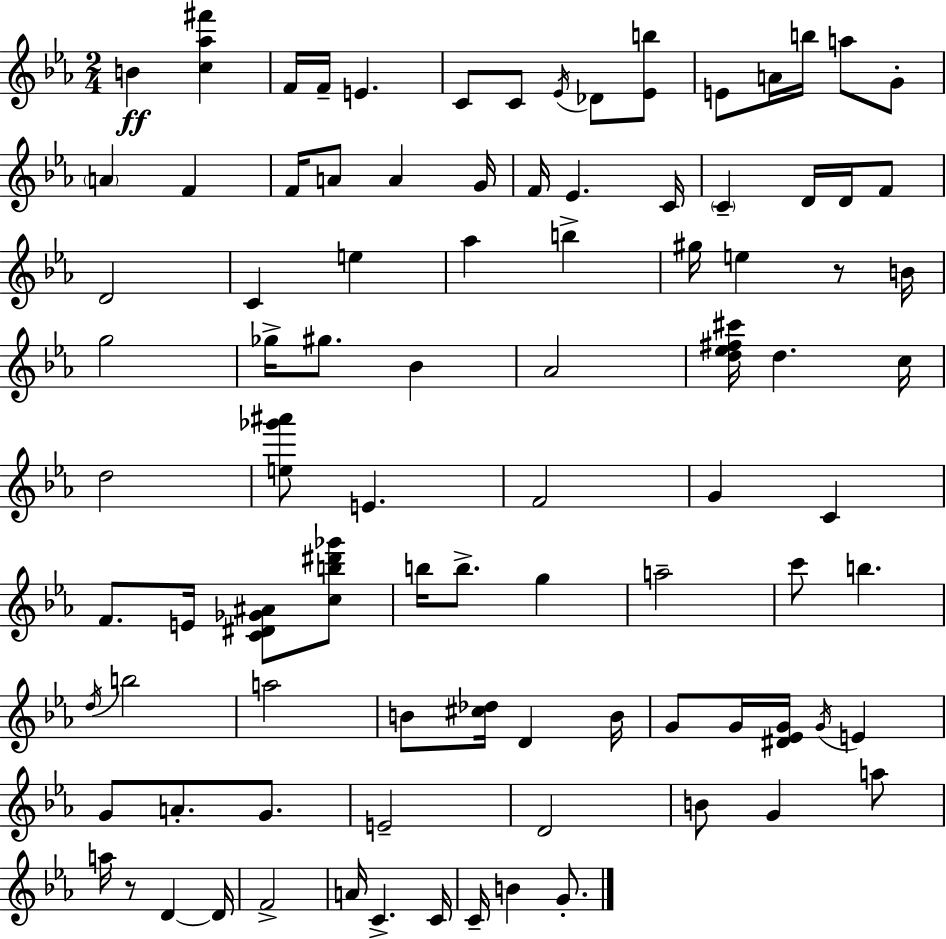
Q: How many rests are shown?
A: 2